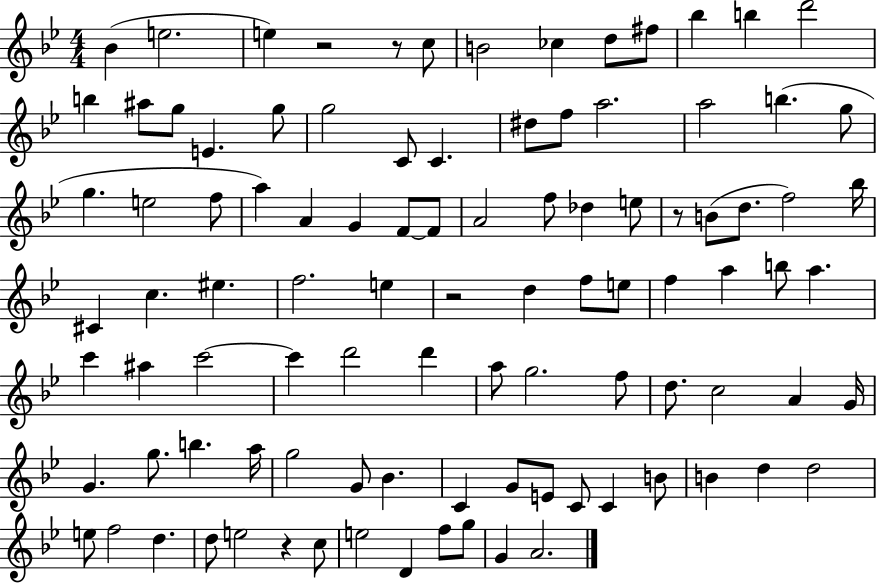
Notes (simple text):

Bb4/q E5/h. E5/q R/h R/e C5/e B4/h Cb5/q D5/e F#5/e Bb5/q B5/q D6/h B5/q A#5/e G5/e E4/q. G5/e G5/h C4/e C4/q. D#5/e F5/e A5/h. A5/h B5/q. G5/e G5/q. E5/h F5/e A5/q A4/q G4/q F4/e F4/e A4/h F5/e Db5/q E5/e R/e B4/e D5/e. F5/h Bb5/s C#4/q C5/q. E#5/q. F5/h. E5/q R/h D5/q F5/e E5/e F5/q A5/q B5/e A5/q. C6/q A#5/q C6/h C6/q D6/h D6/q A5/e G5/h. F5/e D5/e. C5/h A4/q G4/s G4/q. G5/e. B5/q. A5/s G5/h G4/e Bb4/q. C4/q G4/e E4/e C4/e C4/q B4/e B4/q D5/q D5/h E5/e F5/h D5/q. D5/e E5/h R/q C5/e E5/h D4/q F5/e G5/e G4/q A4/h.